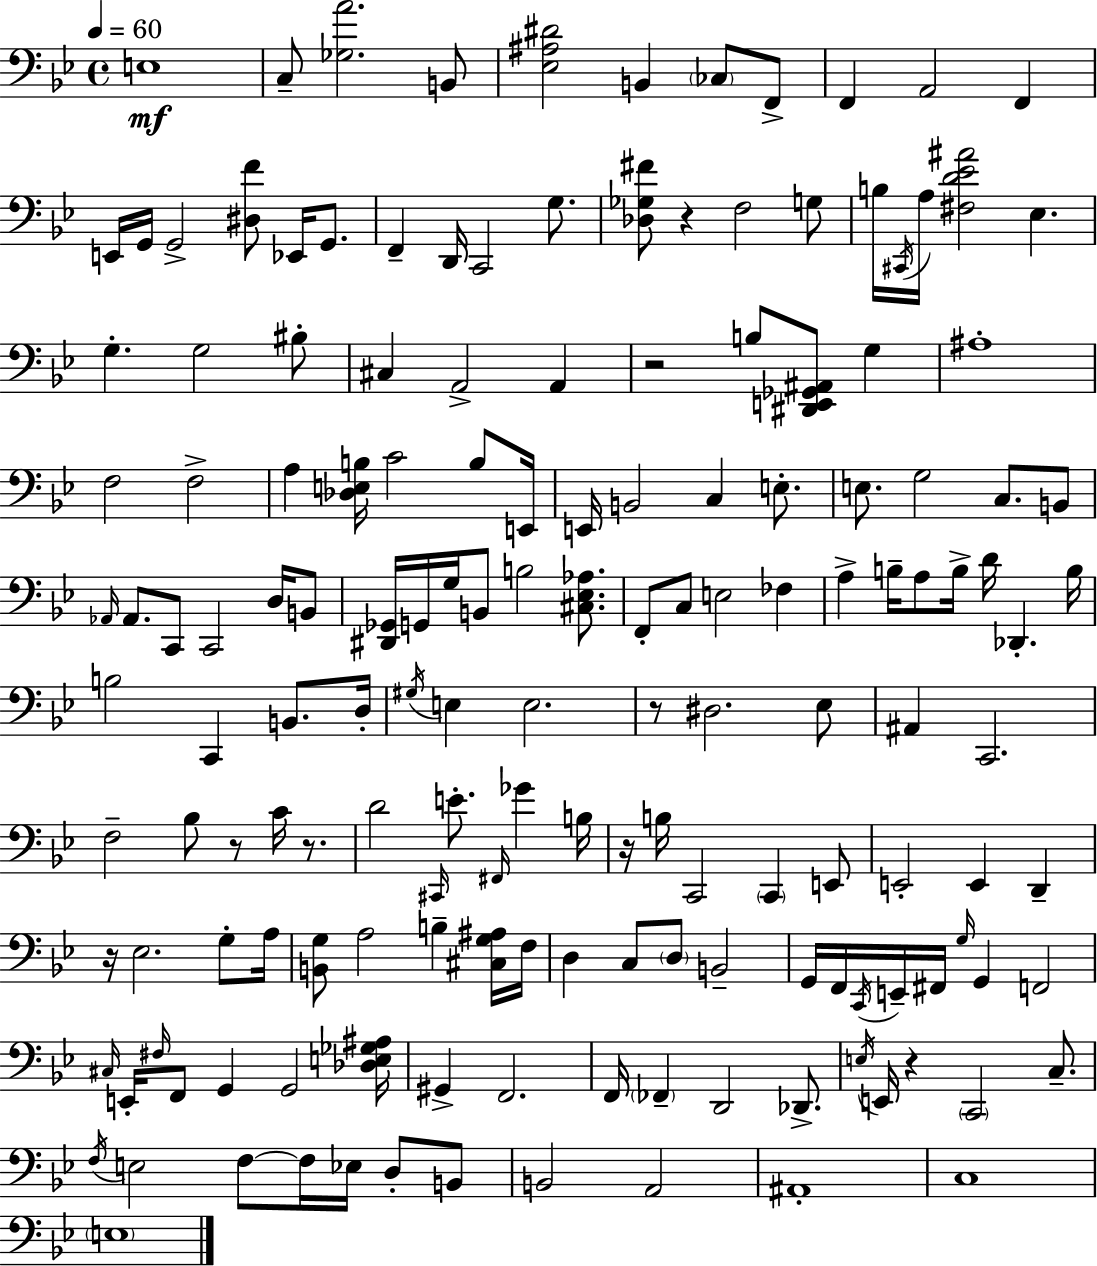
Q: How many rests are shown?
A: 8